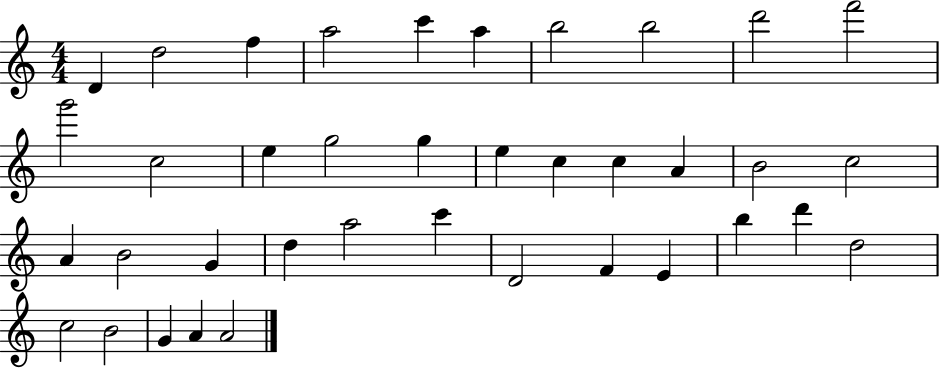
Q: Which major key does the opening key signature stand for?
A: C major